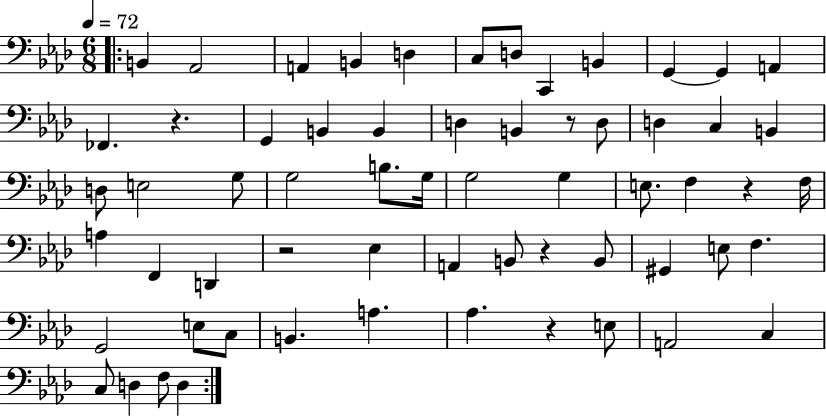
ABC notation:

X:1
T:
M:6/8
L:1/8
Q:1/4=72
K:Ab clef=bass
|: =B,,2 A,,4 | =A,,2 =B,,2 =D,2 | C, =D, C,,2 =B,,2 | G,,2- G,,2 =A,,2 |
_F,,3 z3 | G,,2 =B,,2 =B,,2 | =D,2 =B,,2 z =D, | =D,2 C,2 =B,,2 |
=D, =E,4 G, | G,4 =B,3/2 G,/2 | G,4 G,2 | =E,3/2 F,2 z2 F,/2 |
=A,2 F,,2 =D,,2 | z4 E,2 | =A,,2 =B,, z2 =B,, | ^G,,2 =E, F,3 |
G,,4 =E, C, | =B,,3 =A,3 | A,3 z2 =E, | =A,,4 C,2 |
C, =D,2 F, =D,2 :|